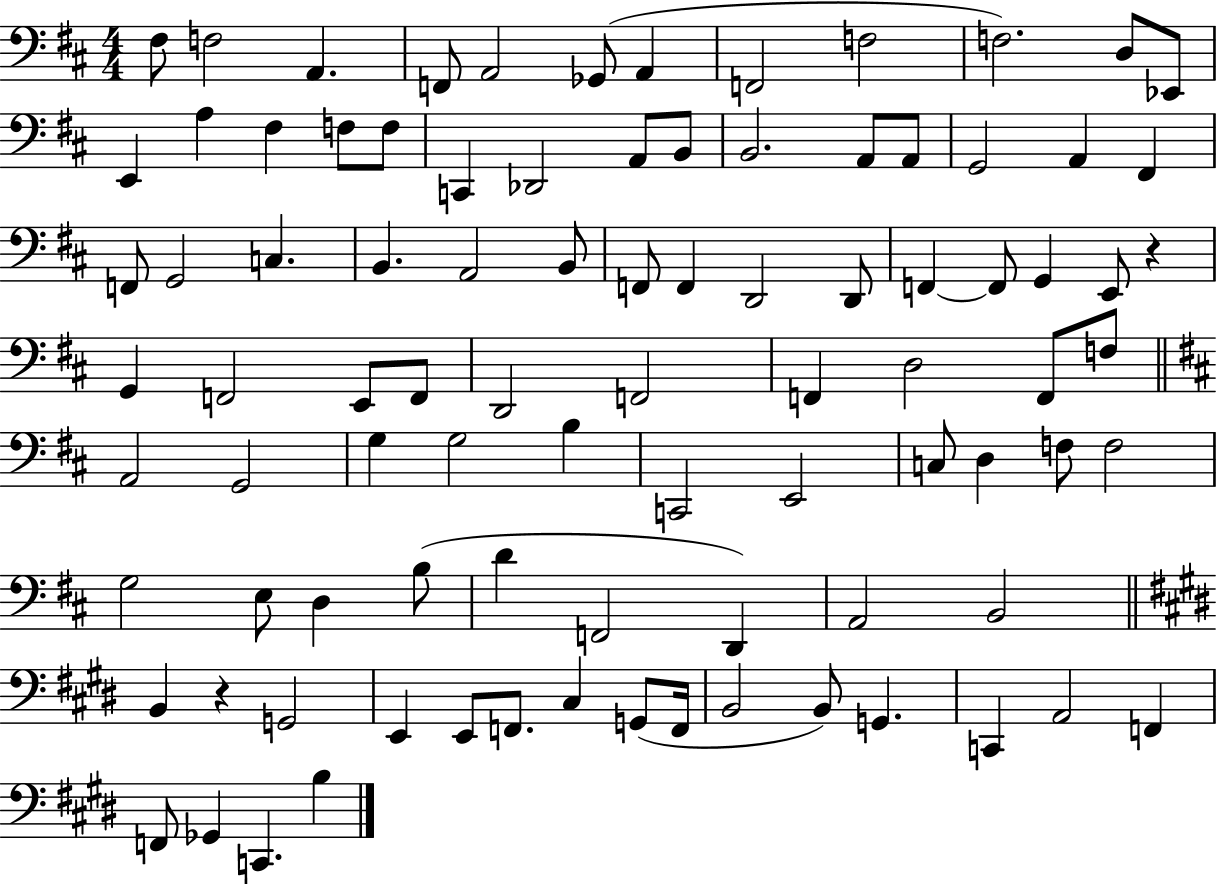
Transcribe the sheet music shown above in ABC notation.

X:1
T:
M:4/4
L:1/8
K:D clef=bass
F, =F,4 A,,3 | =F,, A,,4 (_G,, A,,2 | =F,,4 =F,4 | =F,6) D, _E,, |
E,,2 A,2 F,2 =F, =F, | =C,,2 _D,,4 A,, B,, | B,,6 A,, A,, | G,,4 A,,2 F,,2 |
=F,, G,,4 =C,3 | B,,3 A,,4 B,, | =F,, =F,,2 D,,4 D,, | =F,,2- =F,, G,,2 E,, z2 |
G,,2 =F,,4 E,, =F,, | D,,4 =F,,4 | =F,,2 D,4 =F,, =F, ||
K:Bm clef=bass
A,,4 G,,4 | G,2 G,4 B,2 | =C,,4 E,,4 | =C, D,2 =F, =F,4 |
G,4 E, D,2 (B, | D2 =F,,4 D,,2) | A,,4 B,,4 ||
K:E clef=bass
B,,2 z2 =G,,4 | E,,2 E,, =F,,3/2 C,2 (=G,, =F,,/2 | B,,4 B,,) =G,,3 | =C,,2 A,,4 =F,,2 |
=F,, _G,,2 =C,,3 B,2 |]